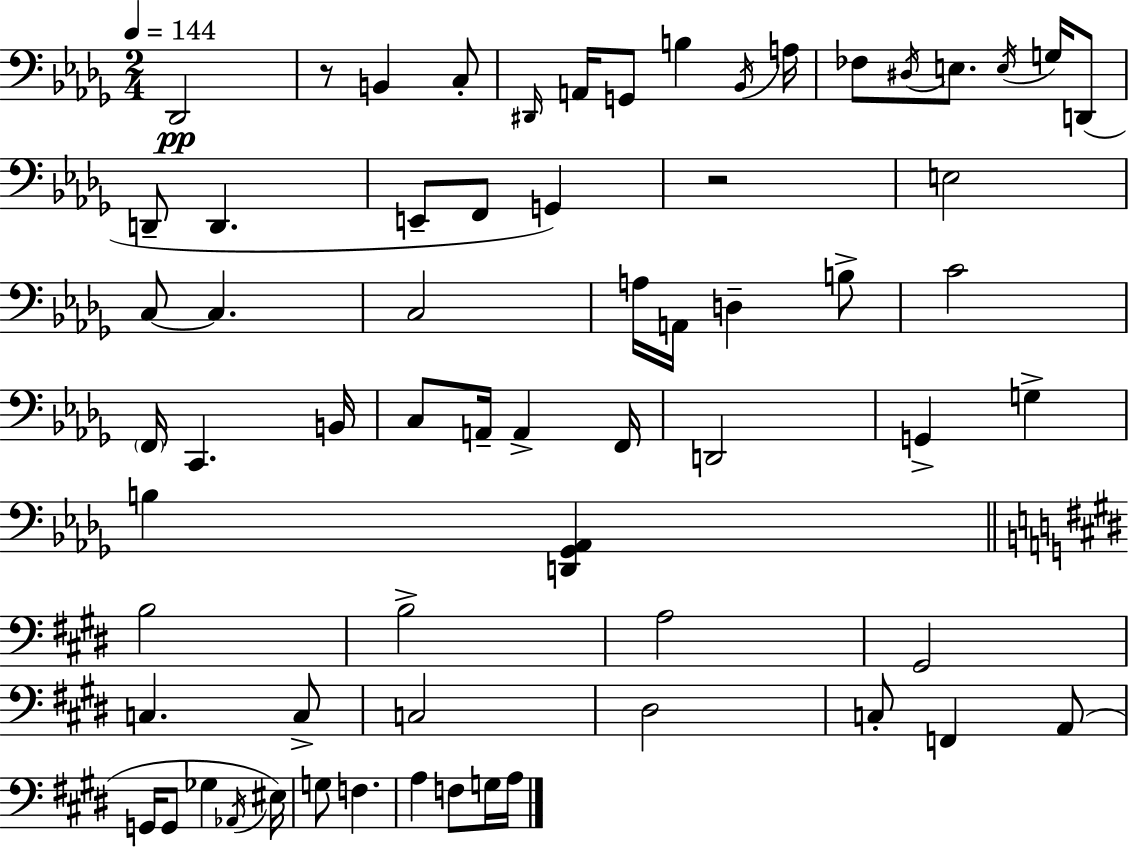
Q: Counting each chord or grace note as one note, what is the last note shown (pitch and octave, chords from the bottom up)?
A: A3